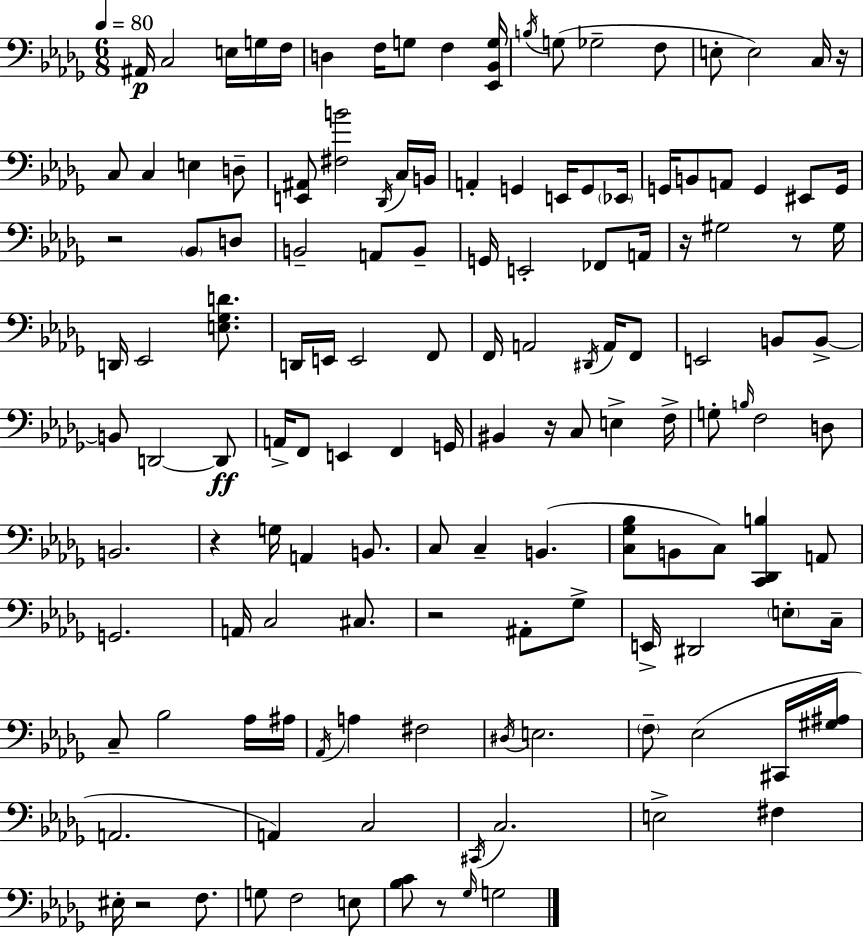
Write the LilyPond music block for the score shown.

{
  \clef bass
  \numericTimeSignature
  \time 6/8
  \key bes \minor
  \tempo 4 = 80
  ais,16\p c2 e16 g16 f16 | d4 f16 g8 f4 <ees, bes, g>16 | \acciaccatura { b16 }( g8 ges2-- f8 | e8-. e2) c16 r16 | \break c8 c4 e4 d8-- | <e, ais,>8 <fis b'>2 \acciaccatura { des,16 } c16 b,16 | a,4-. g,4 e,16 g,8 \parenthesize ees,16 | g,16 b,8 a,8 g,4 eis,8 g,16 | \break r2 \parenthesize bes,8 d8 | b,2-- a,8 b,8-- | g,16 e,2-. fes,8 a,16 | r16 gis2 r8 gis16 | \break d,16 ees,2 <e ges d'>8. | d,16 e,16 e,2 f,8 | f,16 a,2 \acciaccatura { dis,16 } a,16 f,8 | e,2 b,8 b,8->~ | \break b,8 d,2~ d,8\ff | a,16-> f,8 e,4 f,4 g,16 | bis,4 r16 c8 e4-> f16-> | g8-. \grace { b16 } f2 d8 | \break b,2. | r4 g16 a,4 b,8. | c8 c4-- b,4.( | <c ges bes>8 b,8 c8) <c, des, b>4 a,8 | \break g,2. | a,16 c2 cis8. | r2 ais,8-. ges8-> | e,16-> dis,2 \parenthesize e8-. c16-- | \break c8-- bes2 aes16 ais16 | \acciaccatura { aes,16 } a4 fis2 | \acciaccatura { dis16 } e2. | \parenthesize f8-- ees2( cis,16 <gis ais>16 | \break a,2. | a,4) c2 | \acciaccatura { cis,16 } c2. | e2-> fis4 | \break eis16-. r2 f8. | g8 f2 e8 | <bes c'>8 r8 \grace { ges16 } g2 | \bar "|."
}